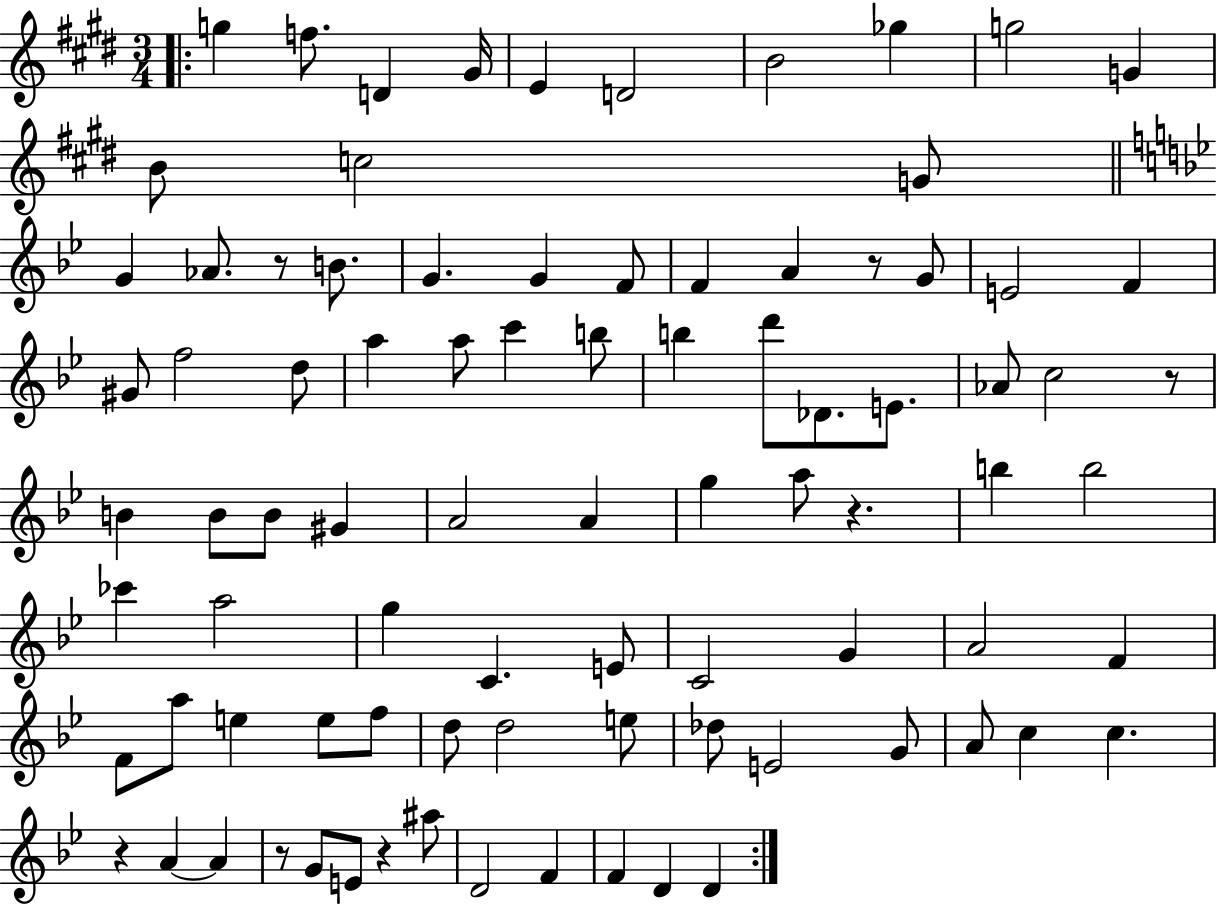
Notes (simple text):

G5/q F5/e. D4/q G#4/s E4/q D4/h B4/h Gb5/q G5/h G4/q B4/e C5/h G4/e G4/q Ab4/e. R/e B4/e. G4/q. G4/q F4/e F4/q A4/q R/e G4/e E4/h F4/q G#4/e F5/h D5/e A5/q A5/e C6/q B5/e B5/q D6/e Db4/e. E4/e. Ab4/e C5/h R/e B4/q B4/e B4/e G#4/q A4/h A4/q G5/q A5/e R/q. B5/q B5/h Cb6/q A5/h G5/q C4/q. E4/e C4/h G4/q A4/h F4/q F4/e A5/e E5/q E5/e F5/e D5/e D5/h E5/e Db5/e E4/h G4/e A4/e C5/q C5/q. R/q A4/q A4/q R/e G4/e E4/e R/q A#5/e D4/h F4/q F4/q D4/q D4/q